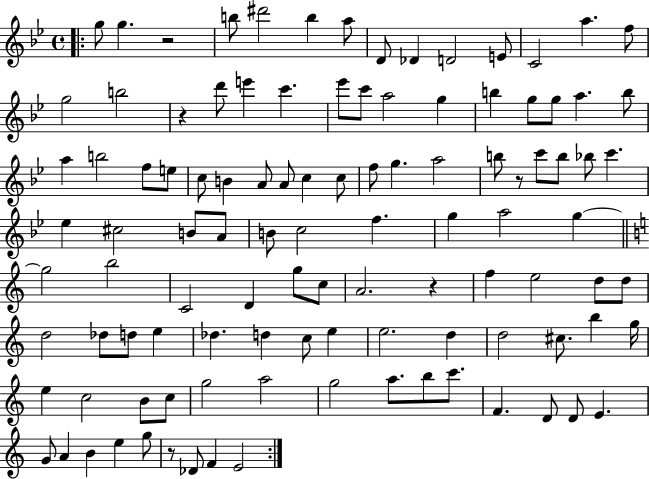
G5/e G5/q. R/h B5/e D#6/h B5/q A5/e D4/e Db4/q D4/h E4/e C4/h A5/q. F5/e G5/h B5/h R/q D6/e E6/q C6/q. Eb6/e C6/e A5/h G5/q B5/q G5/e G5/e A5/q. B5/e A5/q B5/h F5/e E5/e C5/e B4/q A4/e A4/e C5/q C5/e F5/e G5/q. A5/h B5/e R/e C6/e B5/e Bb5/e C6/q. Eb5/q C#5/h B4/e A4/e B4/e C5/h F5/q. G5/q A5/h G5/q G5/h B5/h C4/h D4/q G5/e C5/e A4/h. R/q F5/q E5/h D5/e D5/e D5/h Db5/e D5/e E5/q Db5/q. D5/q C5/e E5/q E5/h. D5/q D5/h C#5/e. B5/q G5/s E5/q C5/h B4/e C5/e G5/h A5/h G5/h A5/e. B5/e C6/e. F4/q. D4/e D4/e E4/q. G4/e A4/q B4/q E5/q G5/e R/e Db4/e F4/q E4/h